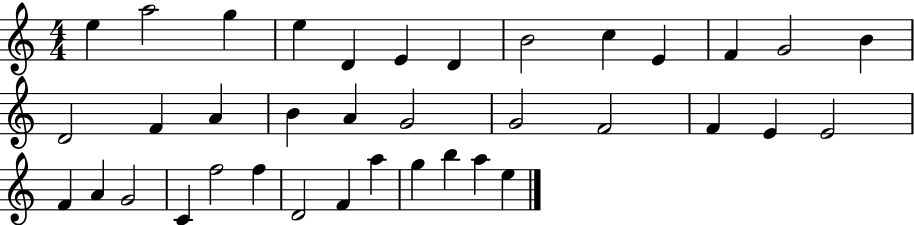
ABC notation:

X:1
T:
M:4/4
L:1/8
K:C
e2 a4 g2 | e2 D2 E2 D2 | B4 c2 E2 | F2 G4 B2 |
D4 F2 A2 | B2 A2 G4 | G4 F4 | F2 E2 E4 |
F2 A2 G4 | C2 f4 f2 | D4 F2 a2 | g2 b2 a2 e2 |]